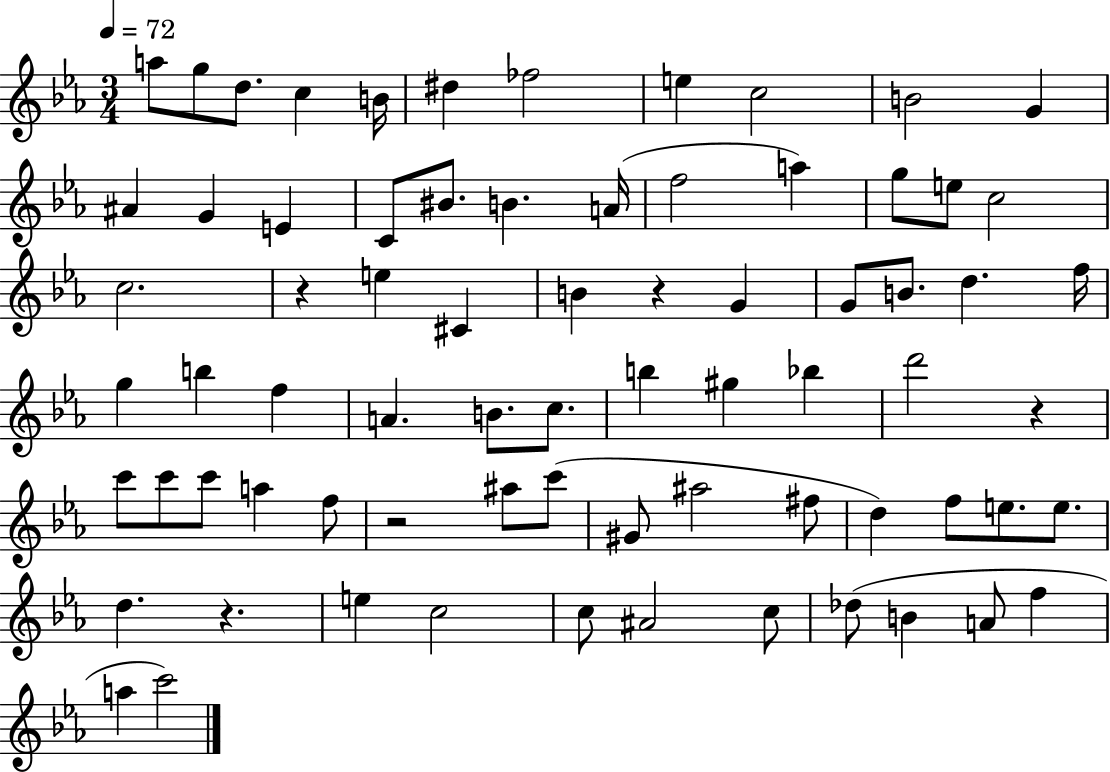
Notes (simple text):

A5/e G5/e D5/e. C5/q B4/s D#5/q Fb5/h E5/q C5/h B4/h G4/q A#4/q G4/q E4/q C4/e B#4/e. B4/q. A4/s F5/h A5/q G5/e E5/e C5/h C5/h. R/q E5/q C#4/q B4/q R/q G4/q G4/e B4/e. D5/q. F5/s G5/q B5/q F5/q A4/q. B4/e. C5/e. B5/q G#5/q Bb5/q D6/h R/q C6/e C6/e C6/e A5/q F5/e R/h A#5/e C6/e G#4/e A#5/h F#5/e D5/q F5/e E5/e. E5/e. D5/q. R/q. E5/q C5/h C5/e A#4/h C5/e Db5/e B4/q A4/e F5/q A5/q C6/h